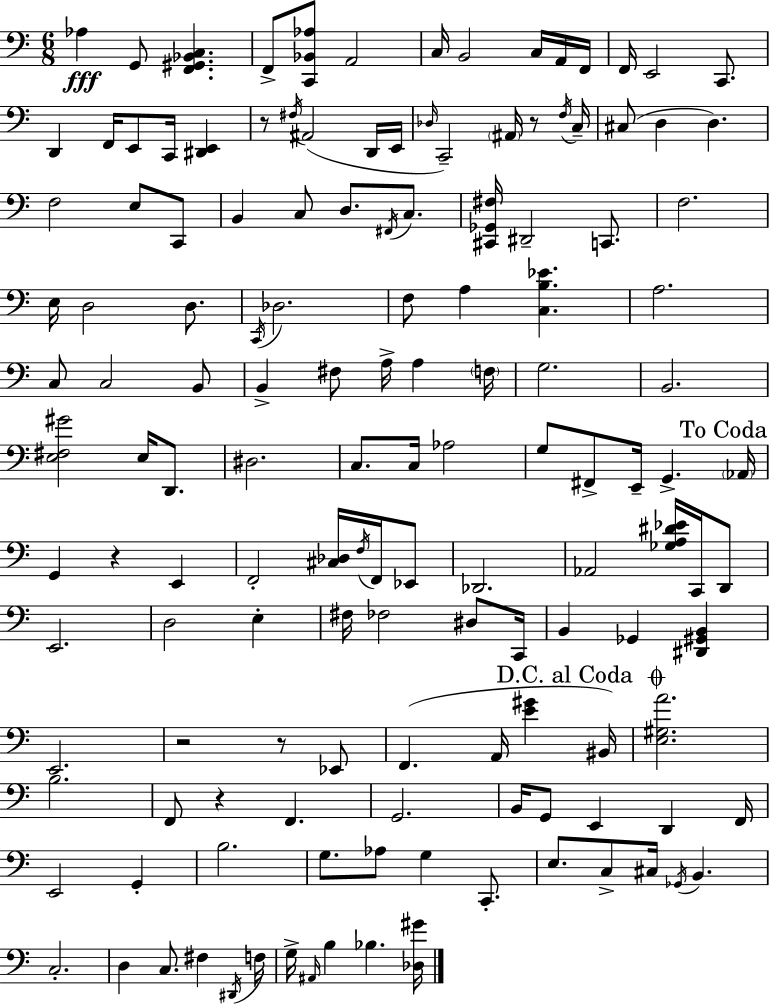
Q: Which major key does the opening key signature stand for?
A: C major